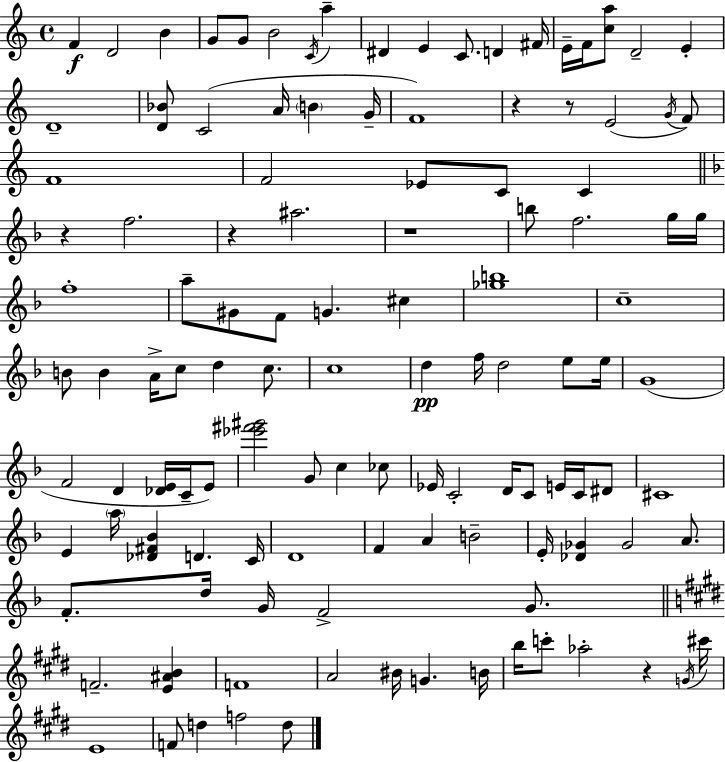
{
  \clef treble
  \time 4/4
  \defaultTimeSignature
  \key a \minor
  f'4\f d'2 b'4 | g'8 g'8 b'2 \acciaccatura { c'16 } a''4-- | dis'4 e'4 c'8. d'4 fis'16 | e'16-- f'16 <c'' a''>8 d'2-- e'4-. | \break d'1-- | <d' bes'>8 c'2( a'16 \parenthesize b'4 g'16-- | f'1) | r4 r8 e'2( \acciaccatura { g'16 } f'8) | \break f'1 | f'2 ees'8 c'8 c'4 | \bar "||" \break \key f \major r4 f''2. | r4 ais''2. | r1 | b''8 f''2. g''16 g''16 | \break f''1-. | a''8-- gis'8 f'8 g'4. cis''4 | <ges'' b''>1 | c''1-- | \break b'8 b'4 a'16-> c''8 d''4 c''8. | c''1 | d''4\pp f''16 d''2 e''8 e''16 | g'1( | \break f'2 d'4 <des' e'>16 c'16-- e'8) | <ees''' fis''' gis'''>2 g'8 c''4 ces''8 | ees'16 c'2-. d'16 c'8 e'16 c'16 dis'8 | cis'1 | \break e'4 \parenthesize a''16 <des' fis' bes'>4 d'4. c'16 | d'1 | f'4 a'4 b'2-- | e'16-. <des' ges'>4 ges'2 a'8. | \break f'8.-. d''16 g'16 f'2-> g'8. | \bar "||" \break \key e \major f'2.-- <e' ais' b'>4 | f'1 | a'2 bis'16 g'4. b'16 | b''16 c'''8-. aes''2-. r4 \acciaccatura { g'16 } cis'''16 | \break e'1 | f'8 d''4 f''2 d''8 | \bar "|."
}